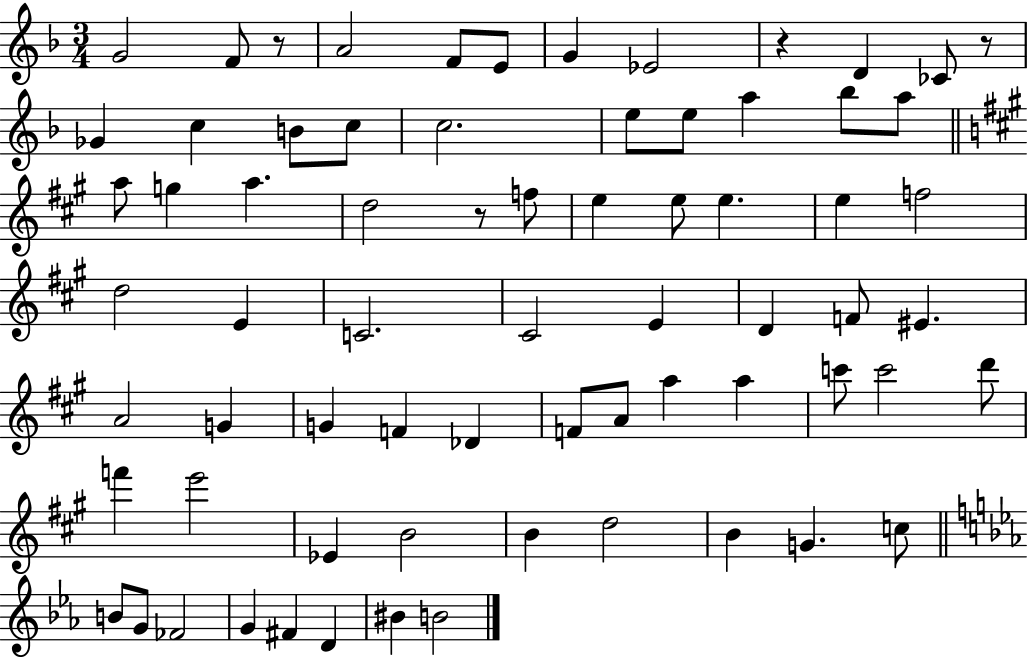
G4/h F4/e R/e A4/h F4/e E4/e G4/q Eb4/h R/q D4/q Cb4/e R/e Gb4/q C5/q B4/e C5/e C5/h. E5/e E5/e A5/q Bb5/e A5/e A5/e G5/q A5/q. D5/h R/e F5/e E5/q E5/e E5/q. E5/q F5/h D5/h E4/q C4/h. C#4/h E4/q D4/q F4/e E#4/q. A4/h G4/q G4/q F4/q Db4/q F4/e A4/e A5/q A5/q C6/e C6/h D6/e F6/q E6/h Eb4/q B4/h B4/q D5/h B4/q G4/q. C5/e B4/e G4/e Fb4/h G4/q F#4/q D4/q B#4/q B4/h